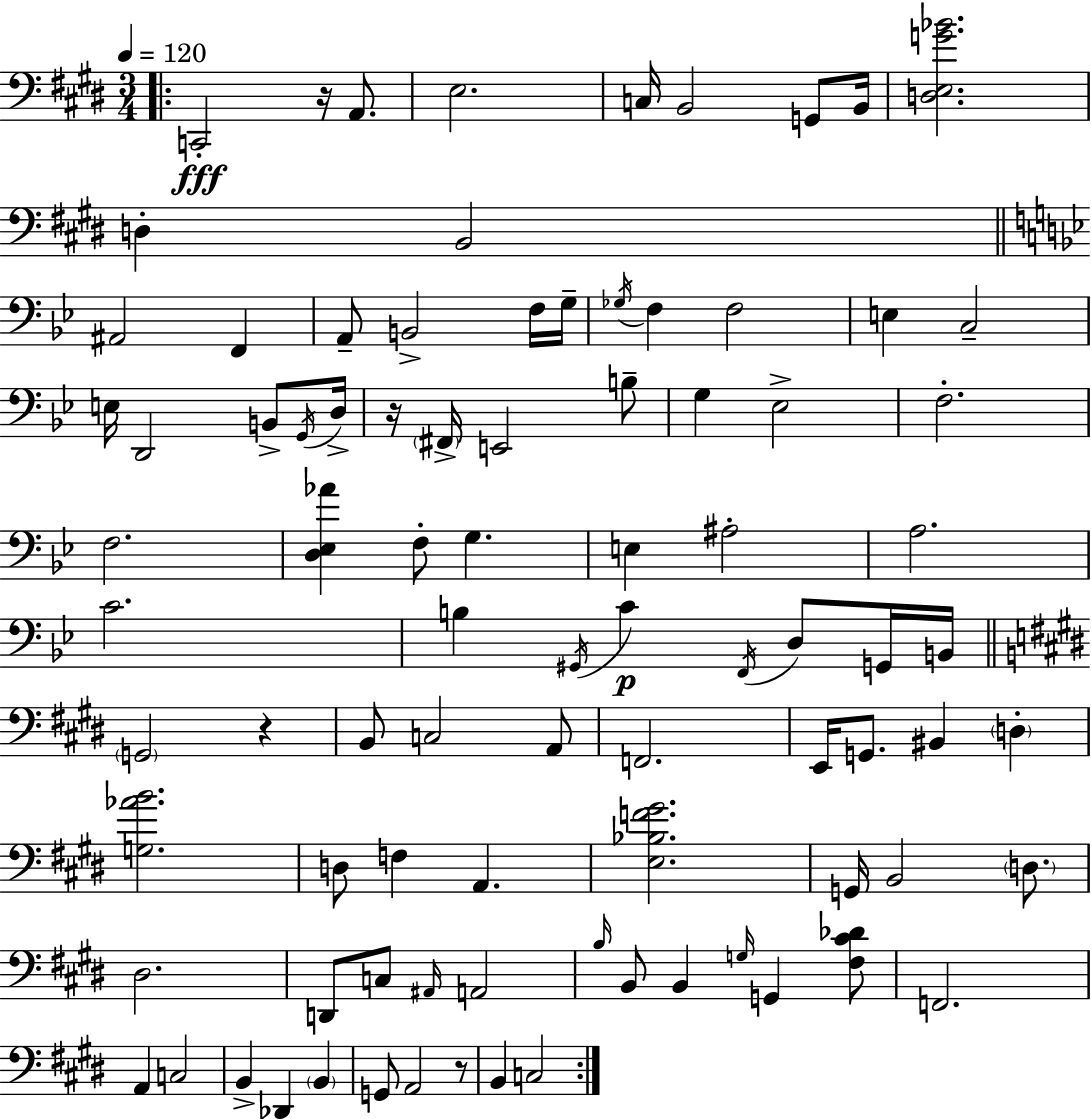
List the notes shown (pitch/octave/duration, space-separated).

C2/h R/s A2/e. E3/h. C3/s B2/h G2/e B2/s [D3,E3,G4,Bb4]/h. D3/q B2/h A#2/h F2/q A2/e B2/h F3/s G3/s {Gb3/s} F3/q F3/h E3/q C3/h E3/s D2/h B2/e {G2/s} D3/s R/s F#2/s E2/h B3/e G3/q Eb3/h F3/h. F3/h. [D3,Eb3,Ab4]/q F3/e G3/q. E3/q A#3/h A3/h. C4/h. B3/q {G#2/s} C4/q {F2/s} D3/e G2/s B2/s G2/h R/q B2/e C3/h A2/e F2/h. E2/s G2/e. B#2/q D3/q [G3,Ab4,B4]/h. D3/e F3/q A2/q. [E3,Bb3,F4,G#4]/h. G2/s B2/h D3/e. D#3/h. D2/e C3/e {A#2/s} A2/h {B3/s} B2/e B2/q {G3/s} G2/q [F#3,C#4,Db4]/e F2/h. A2/q C3/h B2/q Db2/q B2/q G2/e A2/h R/e B2/q C3/h